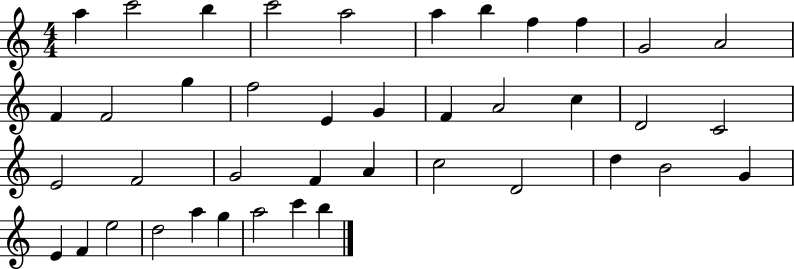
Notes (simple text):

A5/q C6/h B5/q C6/h A5/h A5/q B5/q F5/q F5/q G4/h A4/h F4/q F4/h G5/q F5/h E4/q G4/q F4/q A4/h C5/q D4/h C4/h E4/h F4/h G4/h F4/q A4/q C5/h D4/h D5/q B4/h G4/q E4/q F4/q E5/h D5/h A5/q G5/q A5/h C6/q B5/q